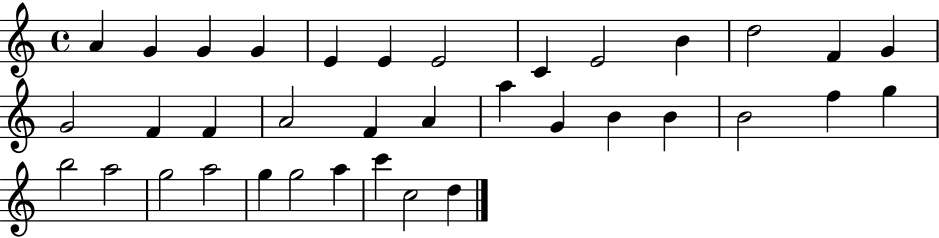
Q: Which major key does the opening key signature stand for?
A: C major